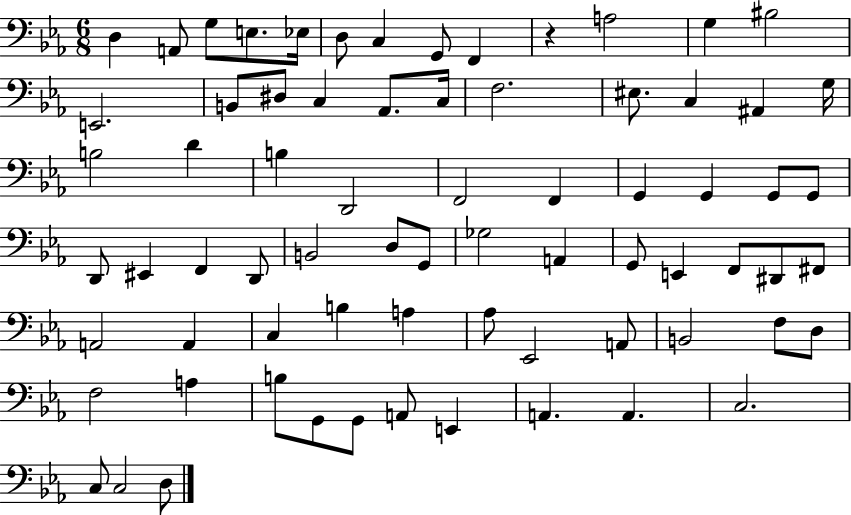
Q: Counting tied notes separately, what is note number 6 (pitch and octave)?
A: D3